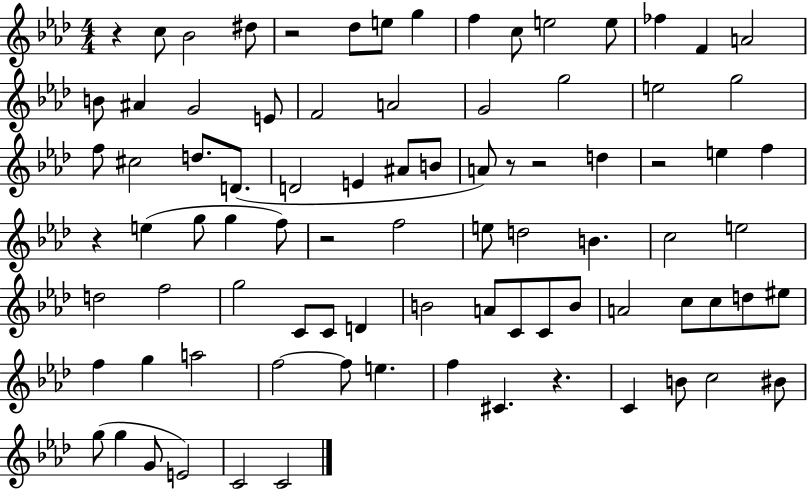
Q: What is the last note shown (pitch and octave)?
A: C4